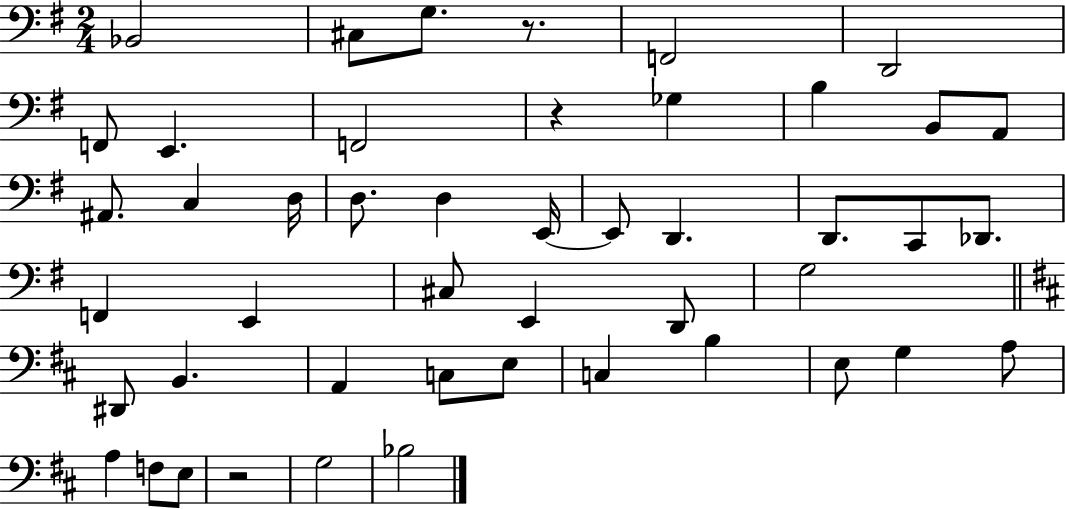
{
  \clef bass
  \numericTimeSignature
  \time 2/4
  \key g \major
  bes,2 | cis8 g8. r8. | f,2 | d,2 | \break f,8 e,4. | f,2 | r4 ges4 | b4 b,8 a,8 | \break ais,8. c4 d16 | d8. d4 e,16~ | e,8 d,4. | d,8. c,8 des,8. | \break f,4 e,4 | cis8 e,4 d,8 | g2 | \bar "||" \break \key d \major dis,8 b,4. | a,4 c8 e8 | c4 b4 | e8 g4 a8 | \break a4 f8 e8 | r2 | g2 | bes2 | \break \bar "|."
}